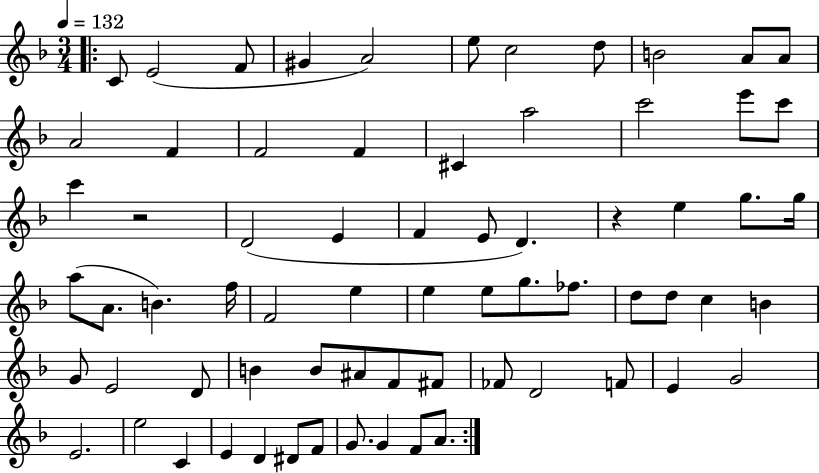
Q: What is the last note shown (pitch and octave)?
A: A4